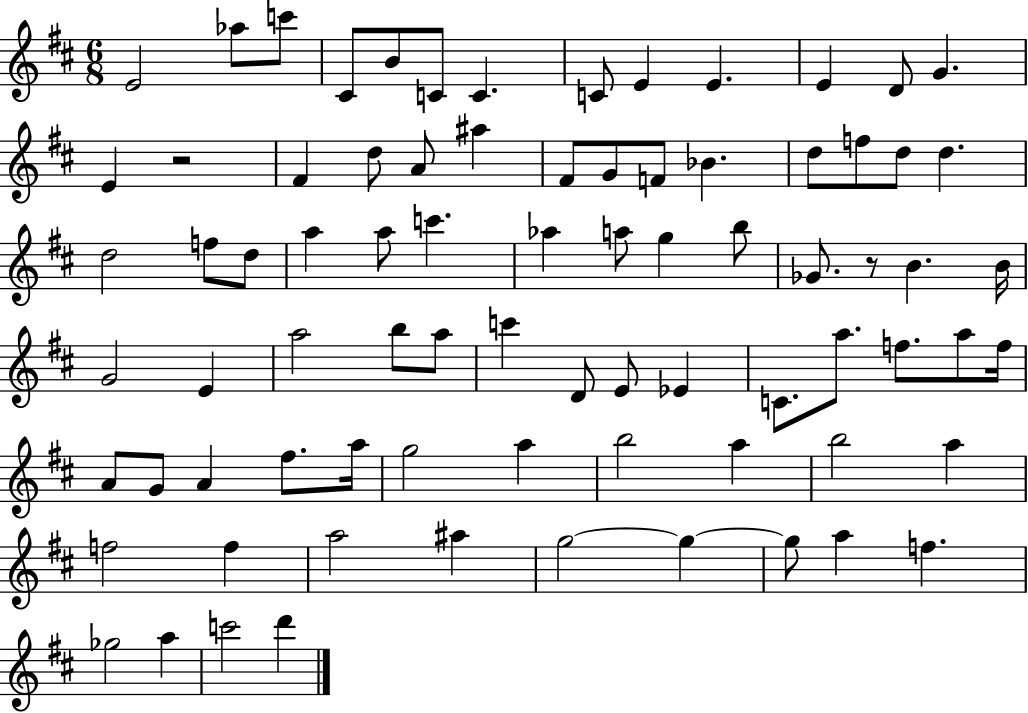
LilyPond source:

{
  \clef treble
  \numericTimeSignature
  \time 6/8
  \key d \major
  e'2 aes''8 c'''8 | cis'8 b'8 c'8 c'4. | c'8 e'4 e'4. | e'4 d'8 g'4. | \break e'4 r2 | fis'4 d''8 a'8 ais''4 | fis'8 g'8 f'8 bes'4. | d''8 f''8 d''8 d''4. | \break d''2 f''8 d''8 | a''4 a''8 c'''4. | aes''4 a''8 g''4 b''8 | ges'8. r8 b'4. b'16 | \break g'2 e'4 | a''2 b''8 a''8 | c'''4 d'8 e'8 ees'4 | c'8. a''8. f''8. a''8 f''16 | \break a'8 g'8 a'4 fis''8. a''16 | g''2 a''4 | b''2 a''4 | b''2 a''4 | \break f''2 f''4 | a''2 ais''4 | g''2~ g''4~ | g''8 a''4 f''4. | \break ges''2 a''4 | c'''2 d'''4 | \bar "|."
}